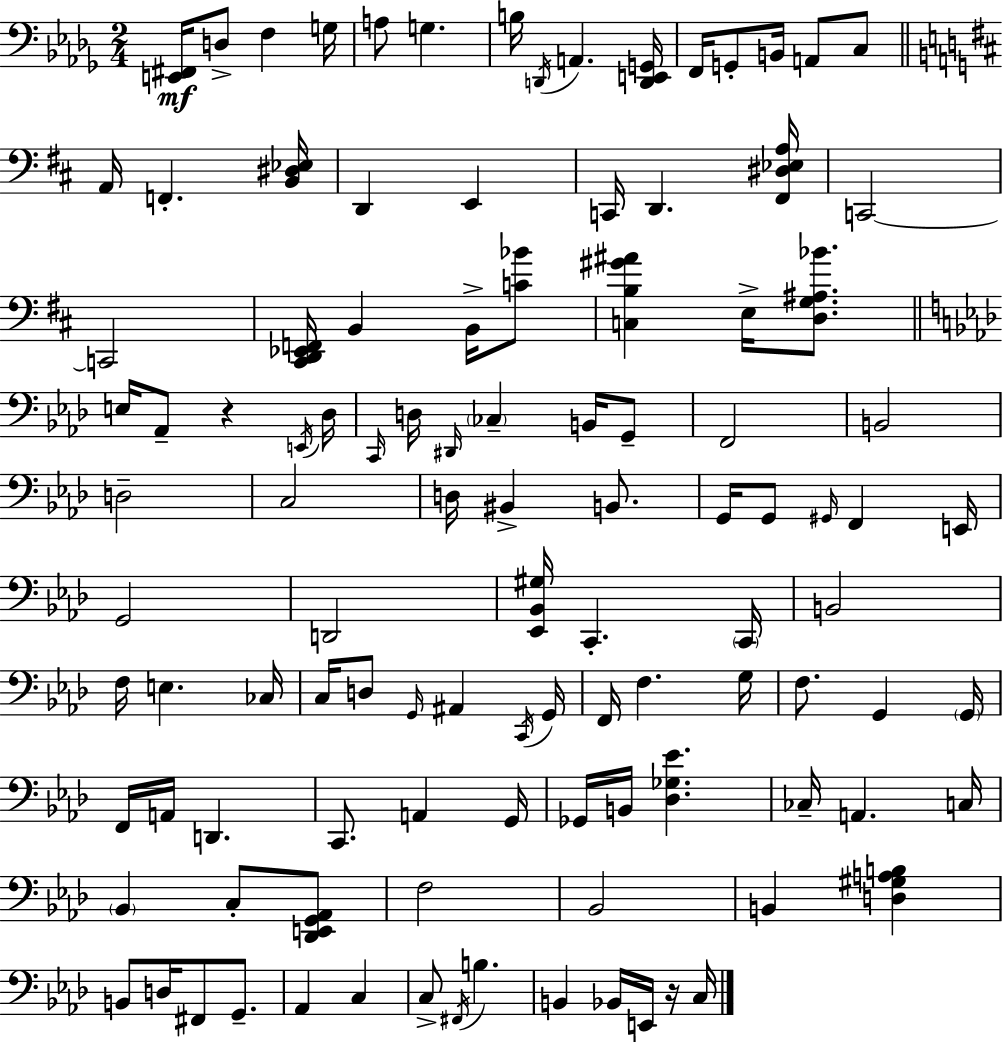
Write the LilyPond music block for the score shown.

{
  \clef bass
  \numericTimeSignature
  \time 2/4
  \key bes \minor
  <e, fis,>16\mf d8-> f4 g16 | a8 g4. | b16 \acciaccatura { d,16 } a,4. <d, e, g,>16 | f,16 g,8-. b,16 a,8 c8 | \break \bar "||" \break \key d \major a,16 f,4.-. <b, dis ees>16 | d,4 e,4 | c,16 d,4. <fis, dis ees a>16 | c,2~ | \break c,2 | <cis, d, ees, f,>16 b,4 b,16-> <c' bes'>8 | <c b gis' ais'>4 e16-> <d g ais bes'>8. | \bar "||" \break \key f \minor e16 aes,8-- r4 \acciaccatura { e,16 } des16 | \grace { c,16 } d16 \grace { dis,16 } \parenthesize ces4-- b,16 g,8-- | f,2 | b,2 | \break d2-- | c2 | d16 bis,4-> b,8. | g,16 g,8 \grace { gis,16 } f,4 e,16 | \break g,2 | d,2 | <ees, bes, gis>16 c,4.-. \parenthesize c,16 | b,2 | \break f16 e4. ces16 | c16 d8 \grace { g,16 } ais,4 \acciaccatura { c,16 } g,16 | f,16 f4. g16 | f8. g,4 \parenthesize g,16 | \break f,16 a,16 d,4. | c,8. a,4 g,16 | ges,16 b,16 <des ges ees'>4. | ces16-- a,4. c16 | \break \parenthesize bes,4 c8-. <des, e, g, aes,>8 | f2 | bes,2 | b,4 <d gis a b>4 | \break b,8 d16 fis,8 g,8.-- | aes,4 c4 | c8-> \acciaccatura { fis,16 } b4. | b,4 bes,16 e,16 r16 c16 | \break \bar "|."
}